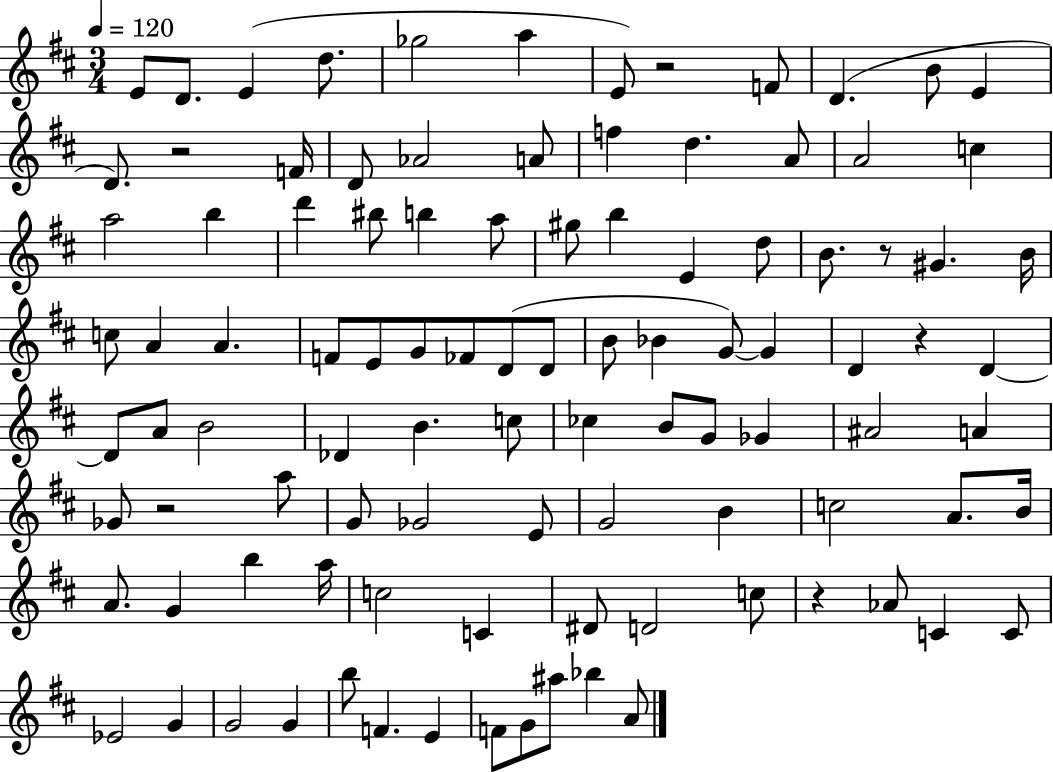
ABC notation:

X:1
T:
M:3/4
L:1/8
Q:1/4=120
K:D
E D3/2 (E2 d3/2 | _g4 a2 | E) z4 =F | (D3 B E2 |
D3/2) z4 =F/2 | D _A4 =A | =f2 d3 A | A4 =c2 |
a4 b2 | d'2 ^b =b2 a | ^g b2 E2 d | B3/2 z ^G3 B/2 |
=c A2 A3 | =F E G _F (D D | B _B2 G-) G2 | D2 z2 D2- |
D A B4 | _D2 B3 =c | _c2 B G _G2 | ^A4 =A2 |
_G z4 a | G _G4 E | G4 B2 | =c4 A3/2 B/2 |
A3/2 G2 b2 a/2 | =c4 =C2 | ^D =D4 =c | z2 _A =C2 =C |
_E4 G2 | G4 G2 | b =F3 E2 | =F G ^a _b2 =A |]